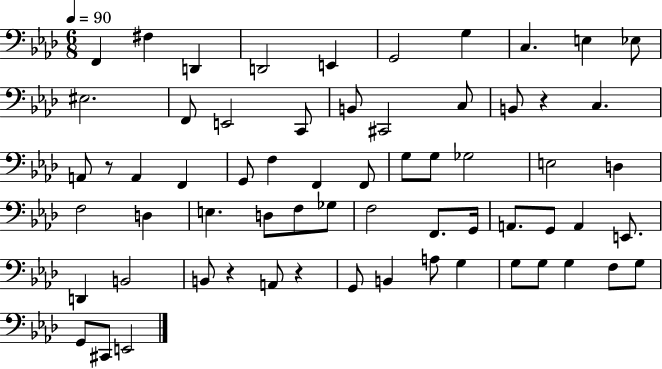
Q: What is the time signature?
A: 6/8